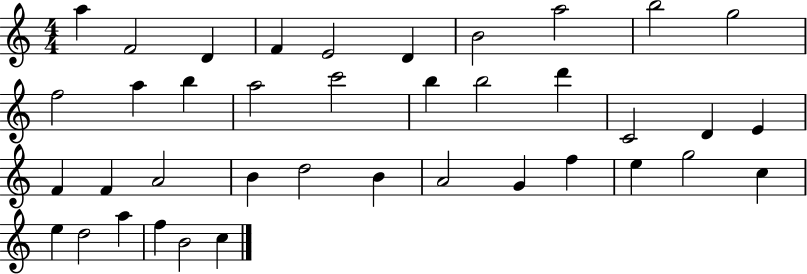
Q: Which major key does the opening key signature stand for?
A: C major